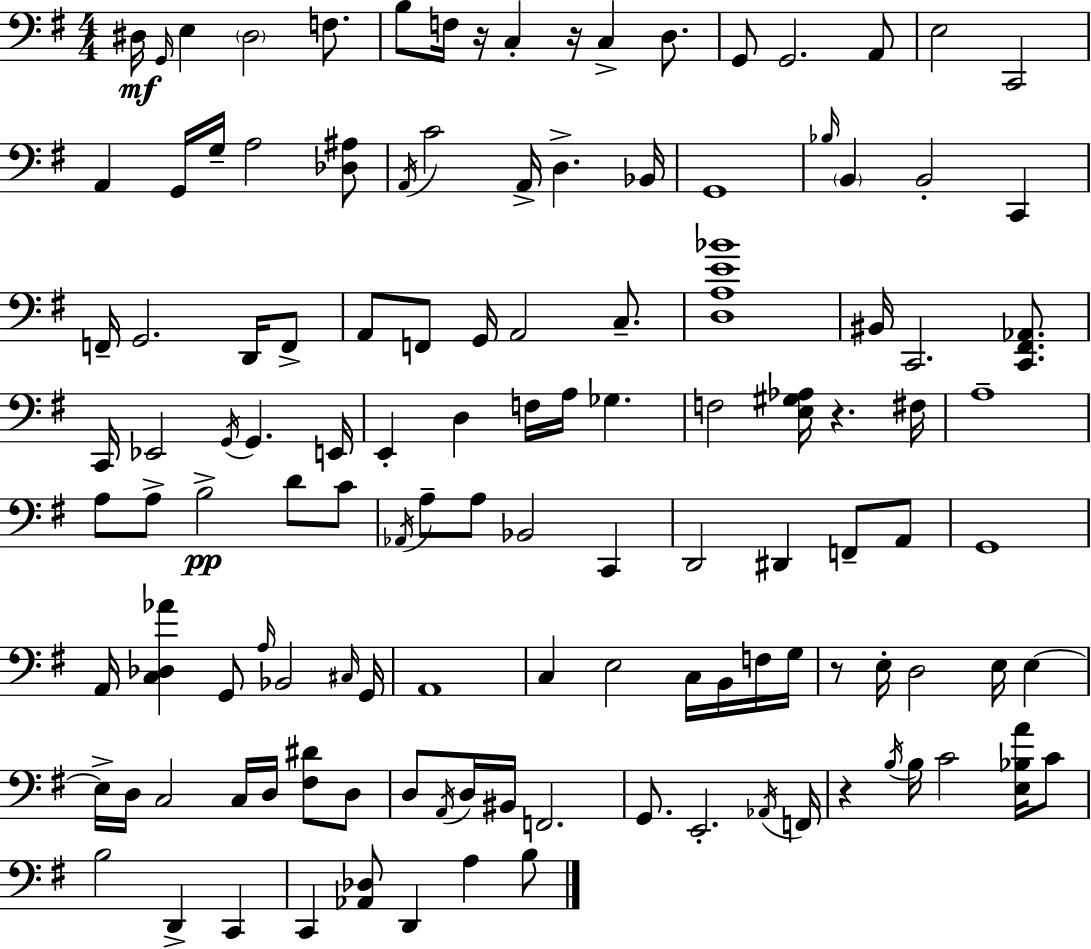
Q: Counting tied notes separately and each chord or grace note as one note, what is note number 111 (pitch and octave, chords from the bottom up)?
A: C4